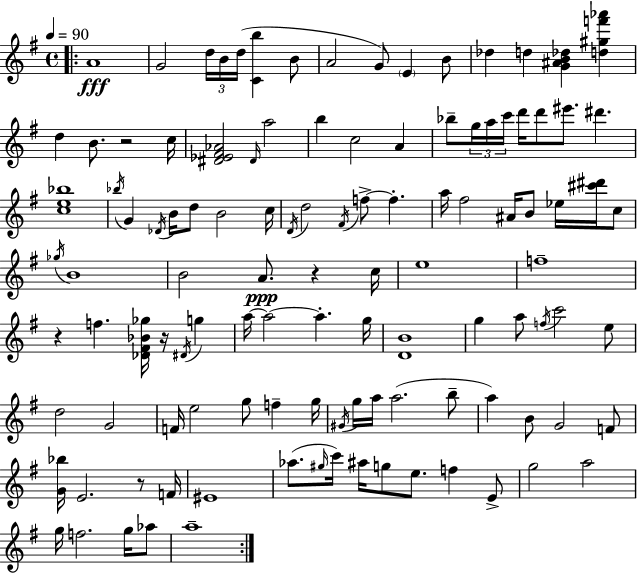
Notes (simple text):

A4/w G4/h 3(D5/s B4/s D5/s) [C4,B5]/q B4/e A4/h G4/e E4/q B4/e Db5/q D5/q [G4,A#4,B4,Db5]/q [D5,G#5,F6,Ab6]/q D5/q B4/e. R/h C5/s [D#4,Eb4,F#4,Ab4]/h {D#4/s} A5/h B5/q C5/h A4/q Bb5/e 3(G5/s A5/s C6/s) D6/s D6/e E#6/e. D#6/q. [C5,E5,Bb5]/w {Bb5/s} G4/q {Db4/s} B4/s D5/e B4/h C5/s {D4/s} D5/h {F#4/s} F5/e F5/q. A5/s F#5/h A#4/s B4/e Eb5/s [C#6,D#6]/s C5/e {Gb5/s} B4/w B4/h A4/e. R/q C5/s E5/w F5/w R/q F5/q. [Db4,F#4,Bb4,Gb5]/s R/s {D#4/s} G5/q A5/s A5/h A5/q. G5/s [D4,B4]/w G5/q A5/e {F5/s} C6/h E5/e D5/h G4/h F4/s E5/h G5/e F5/q G5/s {G#4/s} G5/s A5/s A5/h. B5/e A5/q B4/e G4/h F4/e [G4,Bb5]/s E4/h. R/e F4/s E#4/w Ab5/e. {G#5/s} C6/s A#5/s G5/e E5/e. F5/q E4/e G5/h A5/h G5/s F5/h. G5/s Ab5/e A5/w